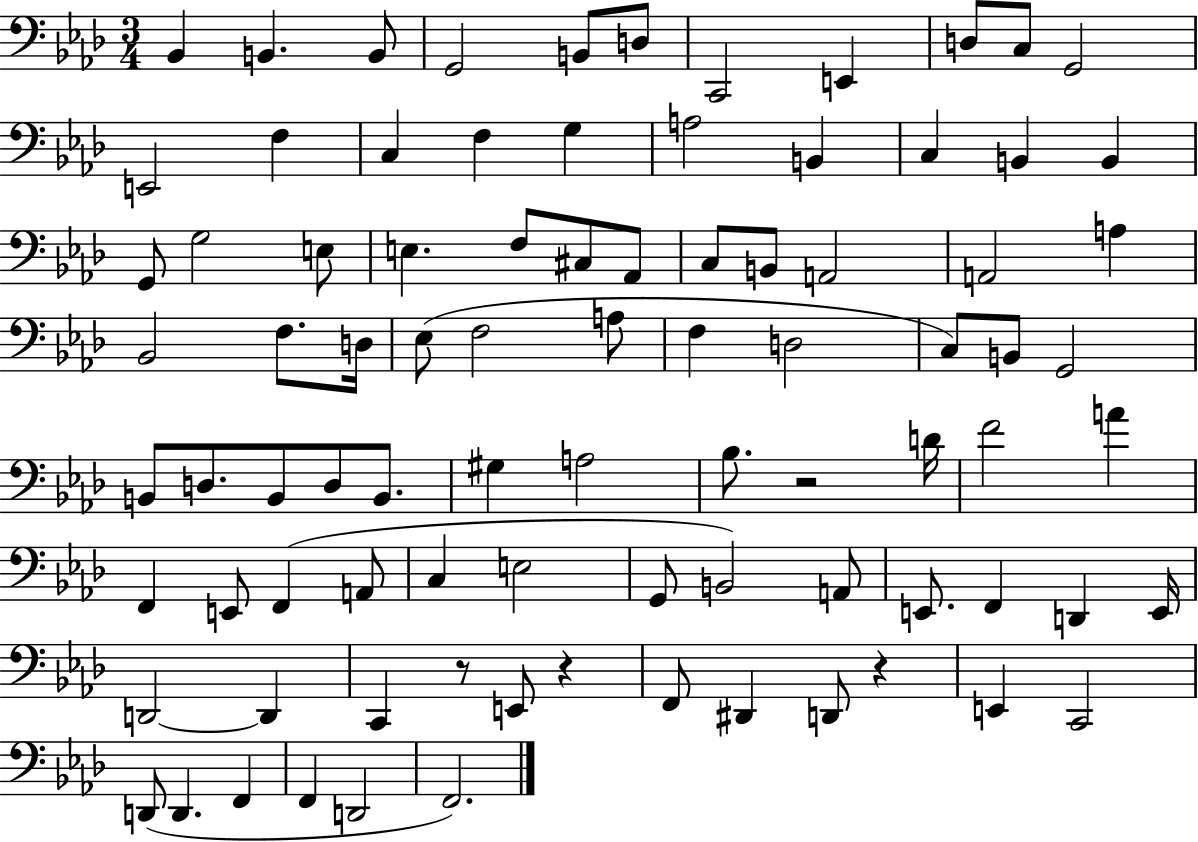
Bb2/q B2/q. B2/e G2/h B2/e D3/e C2/h E2/q D3/e C3/e G2/h E2/h F3/q C3/q F3/q G3/q A3/h B2/q C3/q B2/q B2/q G2/e G3/h E3/e E3/q. F3/e C#3/e Ab2/e C3/e B2/e A2/h A2/h A3/q Bb2/h F3/e. D3/s Eb3/e F3/h A3/e F3/q D3/h C3/e B2/e G2/h B2/e D3/e. B2/e D3/e B2/e. G#3/q A3/h Bb3/e. R/h D4/s F4/h A4/q F2/q E2/e F2/q A2/e C3/q E3/h G2/e B2/h A2/e E2/e. F2/q D2/q E2/s D2/h D2/q C2/q R/e E2/e R/q F2/e D#2/q D2/e R/q E2/q C2/h D2/e D2/q. F2/q F2/q D2/h F2/h.